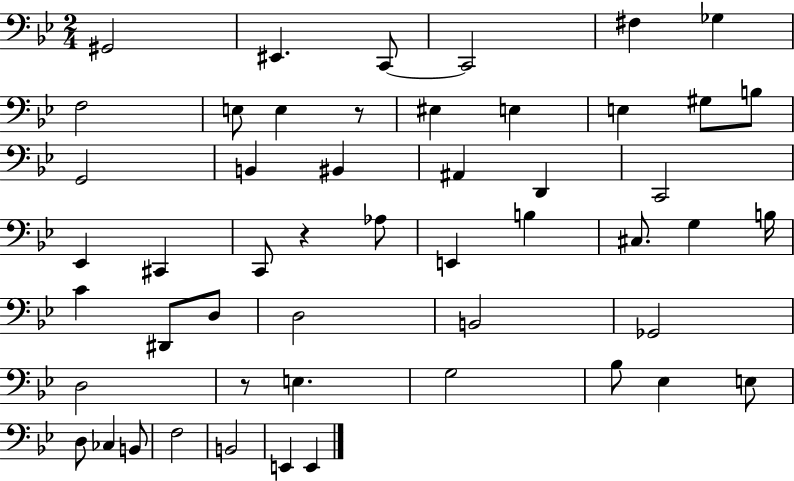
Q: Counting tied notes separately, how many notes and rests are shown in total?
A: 51